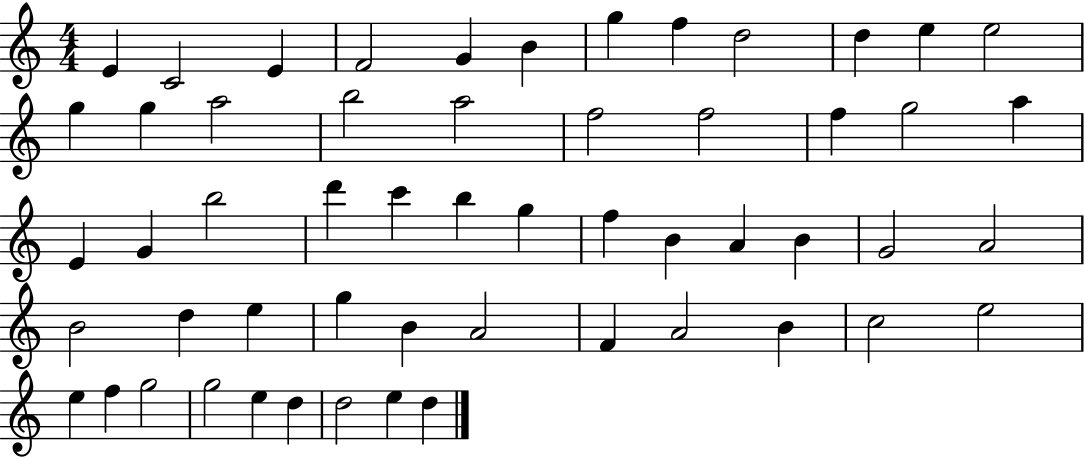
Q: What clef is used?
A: treble